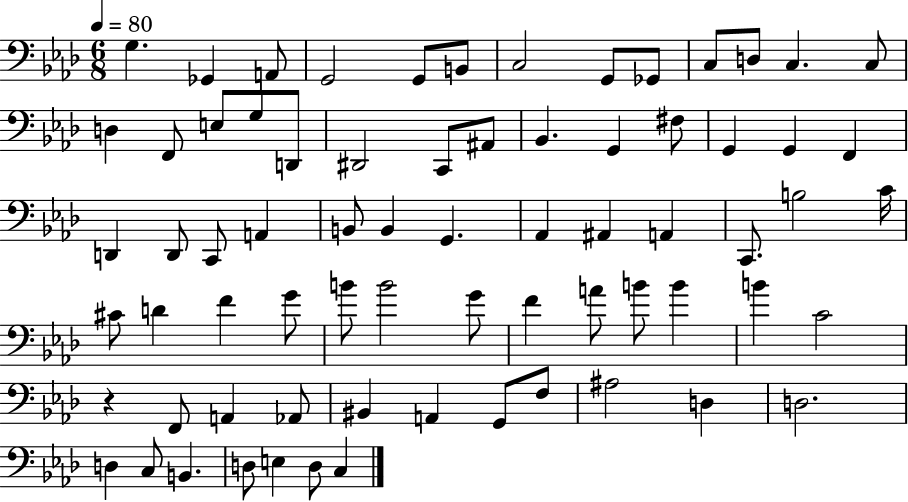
X:1
T:
M:6/8
L:1/8
Q:1/4=80
K:Ab clef=bass
G,3 _G,,2 =A,, | G,,4 G,, =B,, | C,4 G,, _G,, | C, =D, C,3 C, |
=D,2 F,, =E, G, =D,, | ^D,,4 C,, ^A,, | B,,3 G,,2 ^F, | G,,2 G,,2 F,,2 |
=D,,2 =D,, C,, =A,,2 | =B,, =B,,2 G,,3 | A,,2 ^A,,2 =A,,2 | C,,3/2 =B,4 C/2 |
^C =D2 F2 G | =B =B4 G | F2 =A =B =B2 | =B2 C4 |
z2 F,, =A,,2 _A,, | ^B,,2 =A,,2 G,, F, | ^A,4 =D,2 | =D,6 |
=D,2 C, =B,,3 | =D, =E,2 =D, C,2 |]